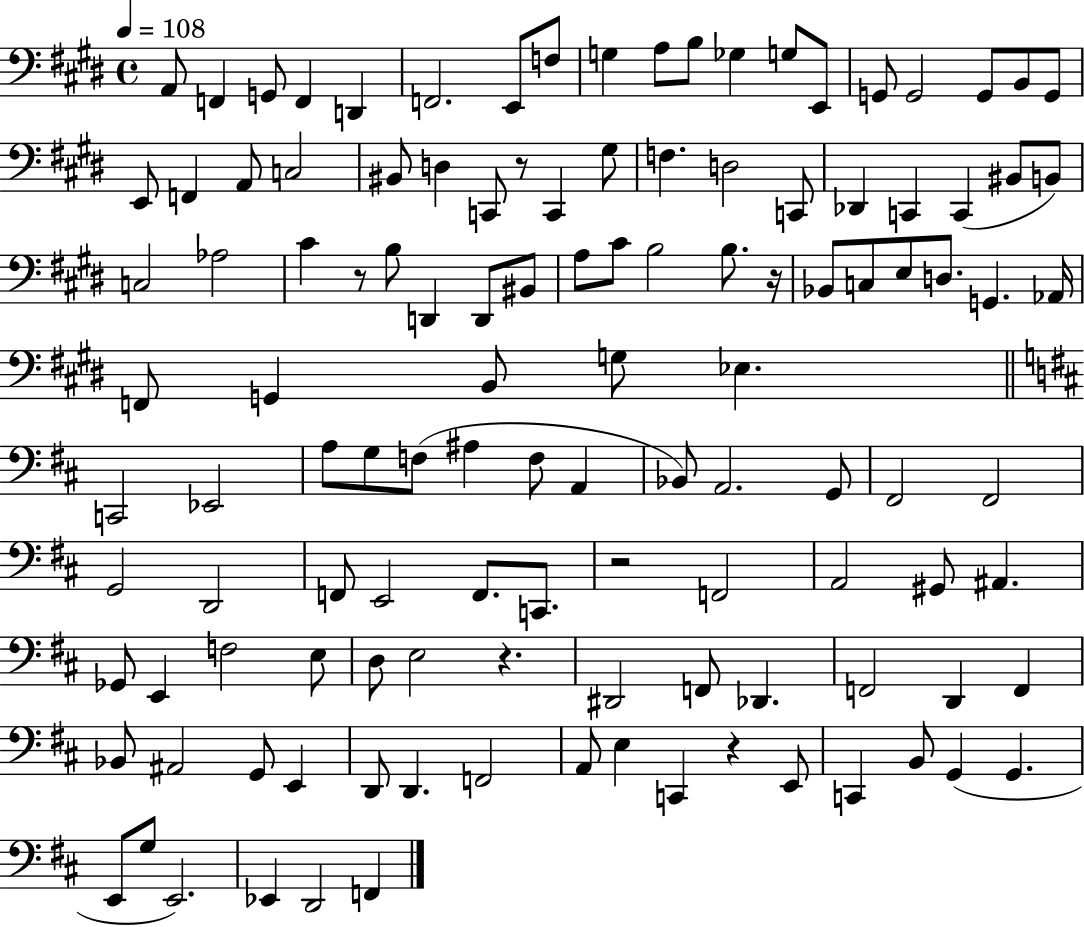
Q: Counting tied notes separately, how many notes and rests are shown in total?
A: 120